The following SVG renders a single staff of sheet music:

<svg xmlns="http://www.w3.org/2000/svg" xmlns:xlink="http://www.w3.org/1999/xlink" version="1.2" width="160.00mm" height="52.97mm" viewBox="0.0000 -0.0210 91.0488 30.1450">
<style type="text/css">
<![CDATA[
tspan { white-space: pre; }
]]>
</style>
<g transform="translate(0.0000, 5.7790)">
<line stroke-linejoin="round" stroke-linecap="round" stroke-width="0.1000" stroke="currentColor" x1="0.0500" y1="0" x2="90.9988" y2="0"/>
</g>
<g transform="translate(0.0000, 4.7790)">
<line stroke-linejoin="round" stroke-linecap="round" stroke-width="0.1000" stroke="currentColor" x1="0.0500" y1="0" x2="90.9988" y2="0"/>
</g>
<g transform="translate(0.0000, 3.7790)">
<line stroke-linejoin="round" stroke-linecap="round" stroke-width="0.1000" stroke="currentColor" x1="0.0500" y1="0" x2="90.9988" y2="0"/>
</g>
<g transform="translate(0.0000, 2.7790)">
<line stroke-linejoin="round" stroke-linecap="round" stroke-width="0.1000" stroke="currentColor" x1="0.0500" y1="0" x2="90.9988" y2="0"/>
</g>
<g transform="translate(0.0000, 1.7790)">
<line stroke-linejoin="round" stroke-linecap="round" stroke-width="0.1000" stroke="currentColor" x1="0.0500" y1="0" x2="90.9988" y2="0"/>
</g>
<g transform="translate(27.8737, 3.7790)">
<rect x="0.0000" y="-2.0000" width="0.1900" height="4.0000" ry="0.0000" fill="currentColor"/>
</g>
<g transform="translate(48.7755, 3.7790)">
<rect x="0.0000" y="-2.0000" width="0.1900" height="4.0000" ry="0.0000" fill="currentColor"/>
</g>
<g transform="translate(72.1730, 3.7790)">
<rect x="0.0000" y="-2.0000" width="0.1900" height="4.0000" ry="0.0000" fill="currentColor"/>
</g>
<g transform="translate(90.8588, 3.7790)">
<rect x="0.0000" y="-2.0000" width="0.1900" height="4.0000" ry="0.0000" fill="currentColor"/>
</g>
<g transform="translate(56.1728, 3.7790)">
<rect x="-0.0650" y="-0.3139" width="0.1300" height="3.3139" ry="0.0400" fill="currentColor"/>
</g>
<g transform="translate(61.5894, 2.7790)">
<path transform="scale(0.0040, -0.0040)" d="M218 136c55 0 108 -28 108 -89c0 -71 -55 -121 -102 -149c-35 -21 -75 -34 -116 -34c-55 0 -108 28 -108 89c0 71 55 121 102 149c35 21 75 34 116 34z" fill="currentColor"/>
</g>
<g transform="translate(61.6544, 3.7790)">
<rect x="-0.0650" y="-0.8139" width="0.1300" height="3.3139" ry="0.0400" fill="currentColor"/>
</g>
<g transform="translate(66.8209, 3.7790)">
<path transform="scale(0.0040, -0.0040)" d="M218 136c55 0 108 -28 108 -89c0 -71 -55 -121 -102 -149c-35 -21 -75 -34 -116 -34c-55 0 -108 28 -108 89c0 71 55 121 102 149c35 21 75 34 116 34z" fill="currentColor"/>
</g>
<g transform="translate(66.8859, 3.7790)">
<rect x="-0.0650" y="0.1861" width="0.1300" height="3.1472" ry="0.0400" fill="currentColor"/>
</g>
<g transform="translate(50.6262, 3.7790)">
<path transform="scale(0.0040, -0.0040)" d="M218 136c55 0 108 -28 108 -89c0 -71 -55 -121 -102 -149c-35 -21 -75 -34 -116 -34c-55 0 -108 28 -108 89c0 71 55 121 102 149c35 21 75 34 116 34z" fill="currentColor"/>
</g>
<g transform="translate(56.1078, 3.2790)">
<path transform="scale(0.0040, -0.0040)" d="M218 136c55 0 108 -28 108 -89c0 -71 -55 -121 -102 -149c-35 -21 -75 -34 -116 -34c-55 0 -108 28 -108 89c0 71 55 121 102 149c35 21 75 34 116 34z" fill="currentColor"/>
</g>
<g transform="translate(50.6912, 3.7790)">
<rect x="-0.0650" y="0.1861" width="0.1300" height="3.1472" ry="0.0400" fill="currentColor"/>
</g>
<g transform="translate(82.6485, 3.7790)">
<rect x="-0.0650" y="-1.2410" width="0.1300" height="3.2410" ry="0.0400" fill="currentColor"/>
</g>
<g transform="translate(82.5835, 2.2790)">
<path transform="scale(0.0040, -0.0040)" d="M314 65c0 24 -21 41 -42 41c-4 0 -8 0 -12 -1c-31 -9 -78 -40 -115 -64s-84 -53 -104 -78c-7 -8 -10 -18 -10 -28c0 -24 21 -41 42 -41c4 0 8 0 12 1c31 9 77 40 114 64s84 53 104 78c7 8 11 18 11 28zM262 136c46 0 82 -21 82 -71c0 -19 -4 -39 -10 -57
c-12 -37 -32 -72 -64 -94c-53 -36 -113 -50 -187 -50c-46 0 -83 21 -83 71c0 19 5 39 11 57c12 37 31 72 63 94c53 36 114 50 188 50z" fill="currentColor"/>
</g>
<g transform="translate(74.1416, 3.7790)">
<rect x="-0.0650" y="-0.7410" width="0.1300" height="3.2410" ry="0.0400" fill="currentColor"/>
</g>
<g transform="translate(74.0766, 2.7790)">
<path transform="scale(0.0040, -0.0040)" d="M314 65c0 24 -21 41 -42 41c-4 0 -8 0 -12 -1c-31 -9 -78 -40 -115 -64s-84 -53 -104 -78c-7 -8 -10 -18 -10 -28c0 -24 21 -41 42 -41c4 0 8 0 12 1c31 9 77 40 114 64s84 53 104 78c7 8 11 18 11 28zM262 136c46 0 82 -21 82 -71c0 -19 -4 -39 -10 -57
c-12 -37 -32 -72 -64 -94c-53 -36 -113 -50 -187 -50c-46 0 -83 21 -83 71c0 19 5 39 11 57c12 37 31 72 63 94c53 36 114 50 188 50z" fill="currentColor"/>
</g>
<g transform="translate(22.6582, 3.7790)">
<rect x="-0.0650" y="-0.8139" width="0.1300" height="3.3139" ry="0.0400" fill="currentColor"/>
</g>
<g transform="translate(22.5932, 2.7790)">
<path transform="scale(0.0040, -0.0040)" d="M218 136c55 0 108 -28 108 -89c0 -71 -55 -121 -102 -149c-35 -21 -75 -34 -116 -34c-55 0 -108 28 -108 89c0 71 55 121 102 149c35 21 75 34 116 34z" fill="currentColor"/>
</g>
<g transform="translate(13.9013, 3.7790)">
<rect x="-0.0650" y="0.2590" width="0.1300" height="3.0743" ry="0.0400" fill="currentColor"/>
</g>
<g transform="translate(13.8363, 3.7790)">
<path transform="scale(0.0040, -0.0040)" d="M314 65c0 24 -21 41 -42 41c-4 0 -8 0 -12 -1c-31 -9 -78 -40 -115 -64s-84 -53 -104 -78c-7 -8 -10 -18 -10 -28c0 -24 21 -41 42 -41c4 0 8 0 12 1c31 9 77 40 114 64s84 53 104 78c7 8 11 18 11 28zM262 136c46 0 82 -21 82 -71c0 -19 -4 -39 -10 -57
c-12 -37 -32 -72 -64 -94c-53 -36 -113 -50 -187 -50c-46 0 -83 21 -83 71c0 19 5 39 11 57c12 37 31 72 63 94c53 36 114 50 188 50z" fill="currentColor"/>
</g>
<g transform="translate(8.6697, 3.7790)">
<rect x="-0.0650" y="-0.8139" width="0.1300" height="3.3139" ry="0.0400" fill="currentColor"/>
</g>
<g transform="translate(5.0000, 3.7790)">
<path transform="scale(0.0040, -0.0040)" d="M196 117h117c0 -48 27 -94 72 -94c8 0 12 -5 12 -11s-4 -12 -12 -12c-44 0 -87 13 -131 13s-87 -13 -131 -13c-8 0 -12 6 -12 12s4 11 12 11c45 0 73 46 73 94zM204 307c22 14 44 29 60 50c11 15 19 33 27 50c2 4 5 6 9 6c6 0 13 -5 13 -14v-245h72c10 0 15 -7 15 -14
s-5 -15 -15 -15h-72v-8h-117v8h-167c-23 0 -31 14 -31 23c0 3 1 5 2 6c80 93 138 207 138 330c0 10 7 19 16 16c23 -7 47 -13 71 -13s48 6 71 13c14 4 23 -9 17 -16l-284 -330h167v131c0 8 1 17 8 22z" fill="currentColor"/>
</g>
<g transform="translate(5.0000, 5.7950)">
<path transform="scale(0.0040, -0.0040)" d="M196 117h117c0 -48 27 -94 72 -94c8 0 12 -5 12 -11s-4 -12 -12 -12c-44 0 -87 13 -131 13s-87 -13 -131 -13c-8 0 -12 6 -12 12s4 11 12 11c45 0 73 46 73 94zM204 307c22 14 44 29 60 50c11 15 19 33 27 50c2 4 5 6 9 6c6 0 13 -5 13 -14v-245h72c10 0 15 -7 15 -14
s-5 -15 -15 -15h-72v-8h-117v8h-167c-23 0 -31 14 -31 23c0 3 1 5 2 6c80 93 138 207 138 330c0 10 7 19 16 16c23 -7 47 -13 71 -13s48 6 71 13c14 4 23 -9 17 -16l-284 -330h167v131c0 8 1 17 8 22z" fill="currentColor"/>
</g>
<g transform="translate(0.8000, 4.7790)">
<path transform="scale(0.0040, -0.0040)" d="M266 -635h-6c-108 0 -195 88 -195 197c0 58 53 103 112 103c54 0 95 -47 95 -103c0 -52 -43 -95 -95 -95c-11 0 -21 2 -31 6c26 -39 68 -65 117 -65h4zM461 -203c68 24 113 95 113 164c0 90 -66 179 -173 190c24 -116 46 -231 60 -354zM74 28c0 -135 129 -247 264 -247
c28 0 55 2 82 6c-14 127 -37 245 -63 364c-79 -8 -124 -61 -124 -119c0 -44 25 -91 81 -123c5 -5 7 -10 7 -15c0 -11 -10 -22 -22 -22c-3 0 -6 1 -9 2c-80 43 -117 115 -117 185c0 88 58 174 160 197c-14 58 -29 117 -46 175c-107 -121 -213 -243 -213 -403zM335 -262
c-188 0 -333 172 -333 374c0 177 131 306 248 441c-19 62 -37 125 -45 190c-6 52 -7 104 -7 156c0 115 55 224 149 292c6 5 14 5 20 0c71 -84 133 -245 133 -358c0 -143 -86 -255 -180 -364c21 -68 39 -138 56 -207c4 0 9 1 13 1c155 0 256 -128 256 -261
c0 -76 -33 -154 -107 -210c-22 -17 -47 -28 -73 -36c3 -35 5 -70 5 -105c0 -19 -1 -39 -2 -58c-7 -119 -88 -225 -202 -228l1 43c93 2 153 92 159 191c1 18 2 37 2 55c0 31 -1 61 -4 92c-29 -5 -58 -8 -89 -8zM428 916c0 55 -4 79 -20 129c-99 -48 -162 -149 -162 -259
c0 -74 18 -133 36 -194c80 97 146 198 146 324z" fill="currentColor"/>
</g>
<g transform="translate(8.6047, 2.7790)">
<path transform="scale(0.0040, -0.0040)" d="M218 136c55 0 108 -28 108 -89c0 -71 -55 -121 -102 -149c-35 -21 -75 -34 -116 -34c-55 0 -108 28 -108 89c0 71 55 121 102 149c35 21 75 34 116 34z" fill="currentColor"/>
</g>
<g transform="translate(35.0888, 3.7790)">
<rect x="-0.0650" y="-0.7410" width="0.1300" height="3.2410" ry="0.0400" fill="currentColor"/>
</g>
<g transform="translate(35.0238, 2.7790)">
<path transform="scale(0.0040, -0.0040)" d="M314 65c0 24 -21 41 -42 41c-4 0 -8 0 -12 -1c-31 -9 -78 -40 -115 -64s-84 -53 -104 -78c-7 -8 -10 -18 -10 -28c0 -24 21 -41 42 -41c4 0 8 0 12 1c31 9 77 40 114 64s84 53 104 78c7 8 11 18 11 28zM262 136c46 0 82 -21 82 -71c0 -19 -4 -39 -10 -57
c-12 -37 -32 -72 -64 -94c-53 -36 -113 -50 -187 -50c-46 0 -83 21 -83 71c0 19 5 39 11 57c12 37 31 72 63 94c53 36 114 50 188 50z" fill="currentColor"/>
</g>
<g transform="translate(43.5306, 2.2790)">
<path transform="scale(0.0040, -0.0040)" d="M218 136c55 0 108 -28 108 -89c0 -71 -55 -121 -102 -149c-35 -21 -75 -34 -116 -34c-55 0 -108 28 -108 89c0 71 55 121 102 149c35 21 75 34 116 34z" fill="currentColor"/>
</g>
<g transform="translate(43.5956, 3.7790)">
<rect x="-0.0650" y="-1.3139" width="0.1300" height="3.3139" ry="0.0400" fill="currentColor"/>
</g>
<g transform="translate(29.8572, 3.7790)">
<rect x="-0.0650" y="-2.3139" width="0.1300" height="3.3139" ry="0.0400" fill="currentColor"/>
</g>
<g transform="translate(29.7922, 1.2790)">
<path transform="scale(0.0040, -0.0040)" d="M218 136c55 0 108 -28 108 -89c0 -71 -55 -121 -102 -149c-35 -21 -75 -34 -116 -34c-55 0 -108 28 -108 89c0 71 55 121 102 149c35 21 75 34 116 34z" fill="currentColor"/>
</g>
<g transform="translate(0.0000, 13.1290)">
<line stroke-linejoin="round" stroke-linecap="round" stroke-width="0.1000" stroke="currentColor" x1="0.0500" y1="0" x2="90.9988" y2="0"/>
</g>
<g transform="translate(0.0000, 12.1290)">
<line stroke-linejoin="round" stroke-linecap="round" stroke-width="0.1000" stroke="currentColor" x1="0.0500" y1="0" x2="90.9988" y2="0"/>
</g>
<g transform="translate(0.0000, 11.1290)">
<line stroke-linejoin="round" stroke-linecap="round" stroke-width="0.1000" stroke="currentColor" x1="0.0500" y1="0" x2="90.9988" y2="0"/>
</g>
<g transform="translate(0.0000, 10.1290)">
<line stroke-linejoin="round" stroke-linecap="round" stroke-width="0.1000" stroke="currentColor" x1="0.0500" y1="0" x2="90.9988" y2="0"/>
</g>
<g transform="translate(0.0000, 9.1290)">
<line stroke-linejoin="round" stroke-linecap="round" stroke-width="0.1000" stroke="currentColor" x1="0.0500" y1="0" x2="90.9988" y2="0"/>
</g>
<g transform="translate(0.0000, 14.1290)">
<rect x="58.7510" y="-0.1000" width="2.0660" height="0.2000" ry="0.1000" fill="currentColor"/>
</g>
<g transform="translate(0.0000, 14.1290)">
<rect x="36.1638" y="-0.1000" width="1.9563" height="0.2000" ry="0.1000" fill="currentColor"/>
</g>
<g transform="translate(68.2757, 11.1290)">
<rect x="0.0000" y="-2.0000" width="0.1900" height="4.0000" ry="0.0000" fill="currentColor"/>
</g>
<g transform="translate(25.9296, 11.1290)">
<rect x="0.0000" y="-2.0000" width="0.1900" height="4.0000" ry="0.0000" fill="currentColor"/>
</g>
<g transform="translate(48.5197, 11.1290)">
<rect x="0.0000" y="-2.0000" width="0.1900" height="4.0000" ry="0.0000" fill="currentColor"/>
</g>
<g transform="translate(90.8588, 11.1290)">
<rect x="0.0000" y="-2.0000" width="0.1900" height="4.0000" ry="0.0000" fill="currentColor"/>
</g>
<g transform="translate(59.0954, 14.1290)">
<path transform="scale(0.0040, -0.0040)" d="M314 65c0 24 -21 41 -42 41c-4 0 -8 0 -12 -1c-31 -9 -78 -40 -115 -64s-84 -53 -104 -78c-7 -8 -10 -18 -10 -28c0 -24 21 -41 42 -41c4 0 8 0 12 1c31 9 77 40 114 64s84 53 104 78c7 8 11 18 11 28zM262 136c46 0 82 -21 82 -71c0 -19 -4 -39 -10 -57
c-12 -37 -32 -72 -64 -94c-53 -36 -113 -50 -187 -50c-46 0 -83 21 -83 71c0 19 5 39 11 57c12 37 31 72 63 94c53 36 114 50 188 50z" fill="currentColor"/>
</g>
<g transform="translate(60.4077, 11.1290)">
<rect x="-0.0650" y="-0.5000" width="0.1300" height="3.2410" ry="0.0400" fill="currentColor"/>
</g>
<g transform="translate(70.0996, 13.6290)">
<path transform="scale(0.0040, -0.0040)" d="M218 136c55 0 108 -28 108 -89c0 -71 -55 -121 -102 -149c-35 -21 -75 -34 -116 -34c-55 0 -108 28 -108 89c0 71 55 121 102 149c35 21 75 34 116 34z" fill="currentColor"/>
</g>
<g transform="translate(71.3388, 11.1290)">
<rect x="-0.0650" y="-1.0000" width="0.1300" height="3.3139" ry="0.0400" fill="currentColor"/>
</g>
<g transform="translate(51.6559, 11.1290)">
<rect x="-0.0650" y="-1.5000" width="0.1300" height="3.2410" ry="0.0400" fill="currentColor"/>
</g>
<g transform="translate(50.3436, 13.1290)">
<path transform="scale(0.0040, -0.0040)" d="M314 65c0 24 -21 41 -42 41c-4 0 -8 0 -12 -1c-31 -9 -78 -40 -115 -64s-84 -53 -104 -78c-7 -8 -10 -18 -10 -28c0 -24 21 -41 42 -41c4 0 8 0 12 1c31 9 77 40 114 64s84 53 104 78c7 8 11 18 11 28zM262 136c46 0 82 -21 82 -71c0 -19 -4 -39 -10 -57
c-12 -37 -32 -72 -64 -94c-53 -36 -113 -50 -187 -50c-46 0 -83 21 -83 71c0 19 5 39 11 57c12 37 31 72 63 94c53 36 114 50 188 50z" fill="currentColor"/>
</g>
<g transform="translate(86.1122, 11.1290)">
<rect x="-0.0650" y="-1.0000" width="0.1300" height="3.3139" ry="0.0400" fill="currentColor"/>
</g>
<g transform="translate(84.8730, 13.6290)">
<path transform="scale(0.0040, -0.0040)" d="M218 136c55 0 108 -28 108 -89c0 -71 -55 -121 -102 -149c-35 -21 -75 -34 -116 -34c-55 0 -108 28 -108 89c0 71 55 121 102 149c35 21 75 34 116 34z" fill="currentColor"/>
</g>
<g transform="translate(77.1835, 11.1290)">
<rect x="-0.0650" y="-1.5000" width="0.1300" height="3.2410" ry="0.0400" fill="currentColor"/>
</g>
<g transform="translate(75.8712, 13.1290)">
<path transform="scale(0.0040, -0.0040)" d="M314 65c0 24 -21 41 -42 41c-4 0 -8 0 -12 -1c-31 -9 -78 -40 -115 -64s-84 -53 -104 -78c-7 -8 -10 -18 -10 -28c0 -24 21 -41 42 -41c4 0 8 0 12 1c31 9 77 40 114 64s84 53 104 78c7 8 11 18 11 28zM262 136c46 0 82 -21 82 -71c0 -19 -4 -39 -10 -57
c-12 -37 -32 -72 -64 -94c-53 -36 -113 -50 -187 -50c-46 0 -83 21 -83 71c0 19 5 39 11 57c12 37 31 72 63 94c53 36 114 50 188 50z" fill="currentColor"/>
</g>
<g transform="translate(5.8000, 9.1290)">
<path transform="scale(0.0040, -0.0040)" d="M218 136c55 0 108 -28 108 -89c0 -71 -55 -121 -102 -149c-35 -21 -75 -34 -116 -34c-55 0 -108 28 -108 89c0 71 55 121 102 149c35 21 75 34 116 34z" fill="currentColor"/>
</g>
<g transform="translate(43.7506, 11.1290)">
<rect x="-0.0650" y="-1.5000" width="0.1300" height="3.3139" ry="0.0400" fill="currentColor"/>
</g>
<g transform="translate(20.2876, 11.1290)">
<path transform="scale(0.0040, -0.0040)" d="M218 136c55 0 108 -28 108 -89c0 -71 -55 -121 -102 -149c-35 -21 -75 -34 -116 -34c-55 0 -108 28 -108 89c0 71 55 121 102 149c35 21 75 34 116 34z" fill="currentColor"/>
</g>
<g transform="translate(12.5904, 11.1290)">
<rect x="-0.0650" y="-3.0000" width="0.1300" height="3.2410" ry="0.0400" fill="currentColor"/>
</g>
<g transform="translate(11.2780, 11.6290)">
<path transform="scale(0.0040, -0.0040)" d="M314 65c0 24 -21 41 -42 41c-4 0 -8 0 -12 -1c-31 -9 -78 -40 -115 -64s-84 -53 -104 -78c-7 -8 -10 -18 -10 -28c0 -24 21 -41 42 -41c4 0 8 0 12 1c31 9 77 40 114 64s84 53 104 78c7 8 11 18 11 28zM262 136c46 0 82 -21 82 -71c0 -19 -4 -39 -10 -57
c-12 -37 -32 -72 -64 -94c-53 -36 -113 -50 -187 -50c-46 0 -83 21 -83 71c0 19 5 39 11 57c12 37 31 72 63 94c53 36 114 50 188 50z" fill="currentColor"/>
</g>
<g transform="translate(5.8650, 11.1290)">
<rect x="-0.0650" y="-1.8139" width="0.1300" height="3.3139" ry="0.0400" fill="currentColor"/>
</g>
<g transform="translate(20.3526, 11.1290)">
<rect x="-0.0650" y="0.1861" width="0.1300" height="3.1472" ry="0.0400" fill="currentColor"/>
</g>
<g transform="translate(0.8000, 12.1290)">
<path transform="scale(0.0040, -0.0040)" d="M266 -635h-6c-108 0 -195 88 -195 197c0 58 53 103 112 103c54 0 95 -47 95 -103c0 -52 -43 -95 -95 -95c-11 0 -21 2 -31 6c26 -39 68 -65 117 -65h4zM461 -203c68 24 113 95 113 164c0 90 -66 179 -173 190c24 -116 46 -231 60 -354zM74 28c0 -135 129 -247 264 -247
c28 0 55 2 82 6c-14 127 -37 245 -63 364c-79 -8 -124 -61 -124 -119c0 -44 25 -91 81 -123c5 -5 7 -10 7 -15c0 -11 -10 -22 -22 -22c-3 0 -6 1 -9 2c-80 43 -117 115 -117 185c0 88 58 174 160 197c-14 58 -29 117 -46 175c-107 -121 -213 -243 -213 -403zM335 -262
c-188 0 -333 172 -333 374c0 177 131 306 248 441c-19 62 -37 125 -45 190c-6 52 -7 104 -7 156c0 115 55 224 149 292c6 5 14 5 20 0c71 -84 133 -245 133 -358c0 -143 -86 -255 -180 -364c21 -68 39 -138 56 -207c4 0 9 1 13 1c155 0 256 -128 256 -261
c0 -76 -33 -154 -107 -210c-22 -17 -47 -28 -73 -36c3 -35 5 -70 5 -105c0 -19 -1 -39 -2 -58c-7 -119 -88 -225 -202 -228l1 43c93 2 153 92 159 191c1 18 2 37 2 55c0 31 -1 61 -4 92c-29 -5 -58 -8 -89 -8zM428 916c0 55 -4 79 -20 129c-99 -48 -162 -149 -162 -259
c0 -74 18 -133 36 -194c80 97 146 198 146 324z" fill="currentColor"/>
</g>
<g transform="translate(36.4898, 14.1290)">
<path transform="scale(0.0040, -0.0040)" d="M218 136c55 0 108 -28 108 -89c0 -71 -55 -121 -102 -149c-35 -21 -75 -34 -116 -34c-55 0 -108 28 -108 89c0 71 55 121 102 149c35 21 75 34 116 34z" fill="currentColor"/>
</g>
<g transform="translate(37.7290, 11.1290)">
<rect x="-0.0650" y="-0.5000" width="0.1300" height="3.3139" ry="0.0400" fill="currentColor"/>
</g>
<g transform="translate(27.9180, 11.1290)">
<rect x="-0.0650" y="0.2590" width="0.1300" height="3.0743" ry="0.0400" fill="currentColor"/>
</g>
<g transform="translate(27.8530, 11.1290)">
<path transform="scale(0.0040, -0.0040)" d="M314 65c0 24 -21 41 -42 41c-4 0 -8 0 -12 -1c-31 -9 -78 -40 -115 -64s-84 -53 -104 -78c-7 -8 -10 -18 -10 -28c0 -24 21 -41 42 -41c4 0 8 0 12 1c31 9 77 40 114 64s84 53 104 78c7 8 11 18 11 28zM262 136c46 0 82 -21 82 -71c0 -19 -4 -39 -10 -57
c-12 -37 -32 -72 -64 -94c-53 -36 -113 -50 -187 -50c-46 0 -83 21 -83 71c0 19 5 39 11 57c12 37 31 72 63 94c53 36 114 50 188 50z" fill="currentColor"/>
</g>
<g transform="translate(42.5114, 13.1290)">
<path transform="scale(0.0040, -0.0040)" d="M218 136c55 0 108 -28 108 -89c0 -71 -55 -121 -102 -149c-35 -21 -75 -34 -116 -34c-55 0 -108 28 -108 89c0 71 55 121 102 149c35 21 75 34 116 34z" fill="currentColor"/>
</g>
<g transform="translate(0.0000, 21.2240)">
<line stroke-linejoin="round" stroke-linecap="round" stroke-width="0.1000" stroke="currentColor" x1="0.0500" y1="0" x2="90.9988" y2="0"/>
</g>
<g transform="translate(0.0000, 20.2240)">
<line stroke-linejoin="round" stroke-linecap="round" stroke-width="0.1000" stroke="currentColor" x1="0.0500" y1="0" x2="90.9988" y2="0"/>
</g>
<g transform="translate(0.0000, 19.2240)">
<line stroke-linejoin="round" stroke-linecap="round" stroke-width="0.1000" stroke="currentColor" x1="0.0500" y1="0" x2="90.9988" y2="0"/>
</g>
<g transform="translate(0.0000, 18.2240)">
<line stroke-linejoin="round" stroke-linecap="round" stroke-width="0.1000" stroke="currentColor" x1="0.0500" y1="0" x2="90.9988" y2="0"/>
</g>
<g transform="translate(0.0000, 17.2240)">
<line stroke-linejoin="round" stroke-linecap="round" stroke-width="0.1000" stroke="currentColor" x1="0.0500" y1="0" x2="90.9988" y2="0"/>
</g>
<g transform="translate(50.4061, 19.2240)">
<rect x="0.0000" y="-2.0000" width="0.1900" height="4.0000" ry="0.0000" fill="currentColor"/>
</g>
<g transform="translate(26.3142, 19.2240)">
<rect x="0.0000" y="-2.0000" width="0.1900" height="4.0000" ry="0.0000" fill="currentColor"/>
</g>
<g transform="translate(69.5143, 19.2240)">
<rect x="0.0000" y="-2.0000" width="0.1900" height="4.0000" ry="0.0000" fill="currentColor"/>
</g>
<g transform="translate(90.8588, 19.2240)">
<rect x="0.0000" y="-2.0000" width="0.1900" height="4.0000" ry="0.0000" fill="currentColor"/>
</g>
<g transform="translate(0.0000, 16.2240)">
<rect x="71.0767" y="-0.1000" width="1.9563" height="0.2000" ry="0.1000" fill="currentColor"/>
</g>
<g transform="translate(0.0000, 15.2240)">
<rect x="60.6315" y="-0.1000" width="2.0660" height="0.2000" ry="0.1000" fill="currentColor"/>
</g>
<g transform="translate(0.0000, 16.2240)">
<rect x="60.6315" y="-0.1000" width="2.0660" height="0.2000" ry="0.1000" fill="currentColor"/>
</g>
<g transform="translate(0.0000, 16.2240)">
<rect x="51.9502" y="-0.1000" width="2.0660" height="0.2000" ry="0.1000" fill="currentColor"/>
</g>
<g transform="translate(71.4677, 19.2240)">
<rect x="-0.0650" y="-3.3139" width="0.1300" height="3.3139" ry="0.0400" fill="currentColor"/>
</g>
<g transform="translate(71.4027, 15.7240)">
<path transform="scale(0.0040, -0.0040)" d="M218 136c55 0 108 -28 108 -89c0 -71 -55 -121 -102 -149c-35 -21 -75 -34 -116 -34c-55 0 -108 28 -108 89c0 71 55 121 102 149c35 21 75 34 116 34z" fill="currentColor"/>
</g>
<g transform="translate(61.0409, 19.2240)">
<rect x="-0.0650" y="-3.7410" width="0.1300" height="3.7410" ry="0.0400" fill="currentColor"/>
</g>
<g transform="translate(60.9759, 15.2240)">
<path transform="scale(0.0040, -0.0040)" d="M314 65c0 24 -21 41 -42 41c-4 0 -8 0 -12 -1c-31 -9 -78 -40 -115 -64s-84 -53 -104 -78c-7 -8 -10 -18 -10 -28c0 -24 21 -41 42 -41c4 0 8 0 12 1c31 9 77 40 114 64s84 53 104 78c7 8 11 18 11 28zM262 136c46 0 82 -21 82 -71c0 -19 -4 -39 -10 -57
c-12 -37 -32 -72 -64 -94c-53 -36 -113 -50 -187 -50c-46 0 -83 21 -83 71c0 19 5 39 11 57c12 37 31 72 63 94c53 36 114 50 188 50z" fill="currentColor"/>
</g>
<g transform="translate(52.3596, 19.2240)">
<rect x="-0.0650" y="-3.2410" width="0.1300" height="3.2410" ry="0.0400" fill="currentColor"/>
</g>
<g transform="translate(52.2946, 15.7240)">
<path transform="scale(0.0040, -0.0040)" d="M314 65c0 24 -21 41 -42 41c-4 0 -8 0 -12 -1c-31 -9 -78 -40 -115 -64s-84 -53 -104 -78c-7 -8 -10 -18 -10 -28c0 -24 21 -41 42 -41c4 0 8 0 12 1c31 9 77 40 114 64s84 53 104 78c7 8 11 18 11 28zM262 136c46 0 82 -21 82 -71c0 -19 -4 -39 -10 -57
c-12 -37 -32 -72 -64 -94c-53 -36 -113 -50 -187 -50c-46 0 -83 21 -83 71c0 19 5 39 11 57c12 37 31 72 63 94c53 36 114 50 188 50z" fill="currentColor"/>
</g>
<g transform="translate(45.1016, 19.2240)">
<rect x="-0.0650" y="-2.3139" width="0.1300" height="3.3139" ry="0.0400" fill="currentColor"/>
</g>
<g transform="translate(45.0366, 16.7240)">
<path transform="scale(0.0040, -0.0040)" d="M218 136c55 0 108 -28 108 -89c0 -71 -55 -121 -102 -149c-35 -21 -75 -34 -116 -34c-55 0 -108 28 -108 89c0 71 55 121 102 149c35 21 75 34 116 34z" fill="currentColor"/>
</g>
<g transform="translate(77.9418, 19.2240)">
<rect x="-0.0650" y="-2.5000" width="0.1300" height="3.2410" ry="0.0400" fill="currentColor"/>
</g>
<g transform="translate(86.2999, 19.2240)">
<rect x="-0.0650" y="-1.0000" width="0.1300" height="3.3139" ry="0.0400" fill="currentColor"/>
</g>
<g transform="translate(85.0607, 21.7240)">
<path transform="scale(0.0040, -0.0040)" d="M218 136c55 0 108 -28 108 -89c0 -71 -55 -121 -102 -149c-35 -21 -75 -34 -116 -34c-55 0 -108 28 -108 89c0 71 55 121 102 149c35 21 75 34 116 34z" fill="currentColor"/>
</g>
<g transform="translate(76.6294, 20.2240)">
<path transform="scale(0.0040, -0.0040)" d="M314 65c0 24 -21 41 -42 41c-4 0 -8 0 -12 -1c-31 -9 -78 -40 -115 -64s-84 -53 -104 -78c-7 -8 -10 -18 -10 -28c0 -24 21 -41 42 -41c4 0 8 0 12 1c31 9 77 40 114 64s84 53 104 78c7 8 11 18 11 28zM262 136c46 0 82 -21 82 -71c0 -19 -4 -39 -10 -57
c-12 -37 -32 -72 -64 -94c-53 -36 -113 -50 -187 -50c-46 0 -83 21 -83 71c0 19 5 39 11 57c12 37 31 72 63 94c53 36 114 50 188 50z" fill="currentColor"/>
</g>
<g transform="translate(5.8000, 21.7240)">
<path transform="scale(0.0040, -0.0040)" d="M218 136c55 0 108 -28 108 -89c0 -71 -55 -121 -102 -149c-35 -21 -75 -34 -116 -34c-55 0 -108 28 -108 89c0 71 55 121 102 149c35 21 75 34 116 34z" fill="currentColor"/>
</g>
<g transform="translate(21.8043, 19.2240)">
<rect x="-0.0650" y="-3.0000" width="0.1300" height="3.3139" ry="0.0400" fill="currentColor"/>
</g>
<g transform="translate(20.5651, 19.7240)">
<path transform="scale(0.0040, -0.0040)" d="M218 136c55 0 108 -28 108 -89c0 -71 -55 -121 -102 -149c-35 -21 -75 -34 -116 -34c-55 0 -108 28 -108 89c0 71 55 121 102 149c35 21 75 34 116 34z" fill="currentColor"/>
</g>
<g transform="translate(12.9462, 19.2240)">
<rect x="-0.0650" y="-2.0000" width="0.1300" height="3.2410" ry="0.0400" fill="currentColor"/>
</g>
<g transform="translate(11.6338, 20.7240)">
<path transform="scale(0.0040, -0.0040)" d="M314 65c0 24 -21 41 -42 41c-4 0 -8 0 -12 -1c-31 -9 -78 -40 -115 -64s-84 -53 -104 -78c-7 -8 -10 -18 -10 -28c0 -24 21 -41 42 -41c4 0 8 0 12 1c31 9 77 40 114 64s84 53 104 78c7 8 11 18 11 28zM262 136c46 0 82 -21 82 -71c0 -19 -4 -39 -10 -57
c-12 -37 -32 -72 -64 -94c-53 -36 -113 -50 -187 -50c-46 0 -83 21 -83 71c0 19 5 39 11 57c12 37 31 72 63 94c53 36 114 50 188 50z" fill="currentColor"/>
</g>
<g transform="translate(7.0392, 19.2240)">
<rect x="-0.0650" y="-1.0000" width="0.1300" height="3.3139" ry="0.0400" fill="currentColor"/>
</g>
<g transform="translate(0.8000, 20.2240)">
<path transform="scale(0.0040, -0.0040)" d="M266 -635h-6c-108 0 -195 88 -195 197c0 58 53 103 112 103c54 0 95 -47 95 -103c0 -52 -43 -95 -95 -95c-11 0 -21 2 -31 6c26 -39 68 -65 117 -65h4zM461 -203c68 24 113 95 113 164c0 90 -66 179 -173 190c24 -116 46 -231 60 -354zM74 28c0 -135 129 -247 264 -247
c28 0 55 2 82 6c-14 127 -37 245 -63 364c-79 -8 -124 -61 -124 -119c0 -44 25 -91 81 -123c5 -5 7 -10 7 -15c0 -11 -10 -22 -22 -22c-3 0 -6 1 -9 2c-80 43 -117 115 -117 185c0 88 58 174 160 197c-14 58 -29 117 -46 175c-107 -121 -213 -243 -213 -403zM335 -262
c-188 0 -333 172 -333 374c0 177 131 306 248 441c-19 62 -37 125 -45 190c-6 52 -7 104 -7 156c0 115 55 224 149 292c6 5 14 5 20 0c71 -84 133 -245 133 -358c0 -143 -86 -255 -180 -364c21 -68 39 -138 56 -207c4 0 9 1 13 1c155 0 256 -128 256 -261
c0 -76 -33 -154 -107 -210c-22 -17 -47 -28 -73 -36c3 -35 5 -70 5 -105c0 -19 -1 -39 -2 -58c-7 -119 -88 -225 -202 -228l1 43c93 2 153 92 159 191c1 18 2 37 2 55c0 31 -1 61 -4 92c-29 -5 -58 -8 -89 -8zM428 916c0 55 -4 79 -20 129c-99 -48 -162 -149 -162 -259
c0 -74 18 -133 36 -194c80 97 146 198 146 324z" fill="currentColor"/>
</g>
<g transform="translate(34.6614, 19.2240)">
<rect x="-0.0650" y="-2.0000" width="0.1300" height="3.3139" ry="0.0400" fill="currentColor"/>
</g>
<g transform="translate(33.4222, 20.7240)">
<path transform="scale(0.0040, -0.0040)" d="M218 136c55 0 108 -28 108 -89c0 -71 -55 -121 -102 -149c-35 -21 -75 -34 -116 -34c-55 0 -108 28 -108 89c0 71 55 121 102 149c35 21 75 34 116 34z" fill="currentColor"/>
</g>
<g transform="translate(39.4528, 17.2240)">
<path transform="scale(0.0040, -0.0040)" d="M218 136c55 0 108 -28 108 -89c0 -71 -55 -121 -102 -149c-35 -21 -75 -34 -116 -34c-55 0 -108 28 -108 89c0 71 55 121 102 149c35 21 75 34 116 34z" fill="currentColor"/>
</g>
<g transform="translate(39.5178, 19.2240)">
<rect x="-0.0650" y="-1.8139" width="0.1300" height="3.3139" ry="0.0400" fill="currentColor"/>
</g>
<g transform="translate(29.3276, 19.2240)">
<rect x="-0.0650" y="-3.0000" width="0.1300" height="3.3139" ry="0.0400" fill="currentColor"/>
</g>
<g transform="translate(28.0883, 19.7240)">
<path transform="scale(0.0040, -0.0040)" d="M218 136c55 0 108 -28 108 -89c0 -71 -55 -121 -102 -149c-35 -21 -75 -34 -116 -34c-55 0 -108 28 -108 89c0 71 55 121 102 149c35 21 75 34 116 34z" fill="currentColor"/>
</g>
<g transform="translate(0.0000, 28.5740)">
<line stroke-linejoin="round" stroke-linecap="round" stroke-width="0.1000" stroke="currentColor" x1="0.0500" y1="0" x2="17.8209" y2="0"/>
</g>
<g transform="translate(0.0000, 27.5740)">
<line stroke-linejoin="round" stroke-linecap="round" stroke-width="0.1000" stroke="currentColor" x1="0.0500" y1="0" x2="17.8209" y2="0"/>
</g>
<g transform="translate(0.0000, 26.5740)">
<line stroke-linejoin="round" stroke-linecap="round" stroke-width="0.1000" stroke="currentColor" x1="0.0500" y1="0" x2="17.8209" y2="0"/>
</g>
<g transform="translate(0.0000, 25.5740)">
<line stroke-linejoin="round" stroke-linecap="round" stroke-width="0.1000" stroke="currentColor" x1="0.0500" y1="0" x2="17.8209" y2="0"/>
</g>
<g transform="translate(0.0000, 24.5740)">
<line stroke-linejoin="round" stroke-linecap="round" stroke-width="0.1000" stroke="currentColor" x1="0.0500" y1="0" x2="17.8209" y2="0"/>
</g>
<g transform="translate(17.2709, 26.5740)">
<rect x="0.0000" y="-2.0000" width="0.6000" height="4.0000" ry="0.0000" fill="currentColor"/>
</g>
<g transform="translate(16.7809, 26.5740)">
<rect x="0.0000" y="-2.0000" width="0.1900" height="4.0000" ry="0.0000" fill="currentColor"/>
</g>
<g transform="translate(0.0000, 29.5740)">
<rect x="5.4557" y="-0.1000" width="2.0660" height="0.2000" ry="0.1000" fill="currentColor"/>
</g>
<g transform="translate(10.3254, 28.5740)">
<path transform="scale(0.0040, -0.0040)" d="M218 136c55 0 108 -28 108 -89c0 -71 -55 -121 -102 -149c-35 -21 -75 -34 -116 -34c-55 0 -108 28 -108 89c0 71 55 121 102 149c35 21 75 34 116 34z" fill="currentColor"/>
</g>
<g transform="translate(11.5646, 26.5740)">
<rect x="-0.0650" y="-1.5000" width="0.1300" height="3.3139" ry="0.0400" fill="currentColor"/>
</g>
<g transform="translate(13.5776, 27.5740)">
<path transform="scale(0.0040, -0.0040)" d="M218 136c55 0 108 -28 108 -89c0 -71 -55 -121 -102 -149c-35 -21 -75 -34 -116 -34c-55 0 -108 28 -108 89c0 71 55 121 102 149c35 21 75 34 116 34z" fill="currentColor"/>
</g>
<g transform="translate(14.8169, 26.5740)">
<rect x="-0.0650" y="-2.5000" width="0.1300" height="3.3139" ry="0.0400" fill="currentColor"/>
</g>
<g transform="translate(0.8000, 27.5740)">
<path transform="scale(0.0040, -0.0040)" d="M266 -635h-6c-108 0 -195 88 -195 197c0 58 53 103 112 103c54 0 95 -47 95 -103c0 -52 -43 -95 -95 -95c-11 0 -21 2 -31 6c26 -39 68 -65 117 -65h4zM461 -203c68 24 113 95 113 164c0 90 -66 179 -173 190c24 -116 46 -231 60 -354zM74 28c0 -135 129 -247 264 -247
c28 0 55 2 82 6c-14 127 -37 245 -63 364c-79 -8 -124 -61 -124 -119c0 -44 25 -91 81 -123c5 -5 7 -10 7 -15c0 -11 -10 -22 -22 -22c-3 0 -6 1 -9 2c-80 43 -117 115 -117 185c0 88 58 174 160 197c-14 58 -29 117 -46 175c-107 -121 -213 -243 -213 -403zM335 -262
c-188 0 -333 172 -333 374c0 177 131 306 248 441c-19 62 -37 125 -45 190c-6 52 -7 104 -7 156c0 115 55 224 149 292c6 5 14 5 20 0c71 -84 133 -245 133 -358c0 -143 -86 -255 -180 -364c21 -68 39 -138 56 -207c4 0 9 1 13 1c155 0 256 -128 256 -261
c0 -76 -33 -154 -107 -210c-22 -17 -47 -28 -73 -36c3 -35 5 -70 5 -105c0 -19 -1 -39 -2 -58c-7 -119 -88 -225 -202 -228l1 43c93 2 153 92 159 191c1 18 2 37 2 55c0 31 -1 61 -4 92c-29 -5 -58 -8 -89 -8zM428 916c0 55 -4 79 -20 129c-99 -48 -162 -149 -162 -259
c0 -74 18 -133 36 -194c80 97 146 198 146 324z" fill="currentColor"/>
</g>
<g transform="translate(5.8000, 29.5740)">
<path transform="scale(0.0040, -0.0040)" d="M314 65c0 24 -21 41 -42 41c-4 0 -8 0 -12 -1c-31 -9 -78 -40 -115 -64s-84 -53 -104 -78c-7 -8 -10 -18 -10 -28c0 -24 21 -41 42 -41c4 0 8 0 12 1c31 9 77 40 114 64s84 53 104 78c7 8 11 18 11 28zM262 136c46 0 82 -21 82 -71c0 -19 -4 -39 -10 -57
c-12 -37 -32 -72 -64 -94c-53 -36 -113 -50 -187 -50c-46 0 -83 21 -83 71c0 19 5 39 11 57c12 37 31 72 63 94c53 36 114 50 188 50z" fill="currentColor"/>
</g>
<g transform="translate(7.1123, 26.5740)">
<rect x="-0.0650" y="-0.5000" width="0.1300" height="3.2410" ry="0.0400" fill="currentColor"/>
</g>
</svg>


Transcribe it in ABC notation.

X:1
T:
M:4/4
L:1/8
K:C
d2 B4 d2 | g2 d4 e2 | B2 c2 d2 B2 | d4 e4 |
f2 A4 B2 | B4 C2 E2 | E4 C4 | D2 E4 D2 |
D2 F4 A2 | A2 F2 f2 g2 | b4 c'4 | b2 G4 D2 |
C4 E2 G2 |]